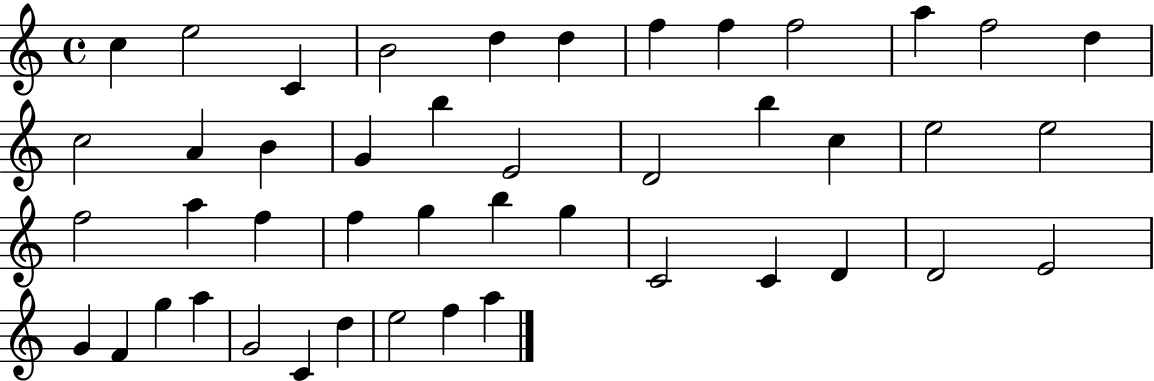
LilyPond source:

{
  \clef treble
  \time 4/4
  \defaultTimeSignature
  \key c \major
  c''4 e''2 c'4 | b'2 d''4 d''4 | f''4 f''4 f''2 | a''4 f''2 d''4 | \break c''2 a'4 b'4 | g'4 b''4 e'2 | d'2 b''4 c''4 | e''2 e''2 | \break f''2 a''4 f''4 | f''4 g''4 b''4 g''4 | c'2 c'4 d'4 | d'2 e'2 | \break g'4 f'4 g''4 a''4 | g'2 c'4 d''4 | e''2 f''4 a''4 | \bar "|."
}